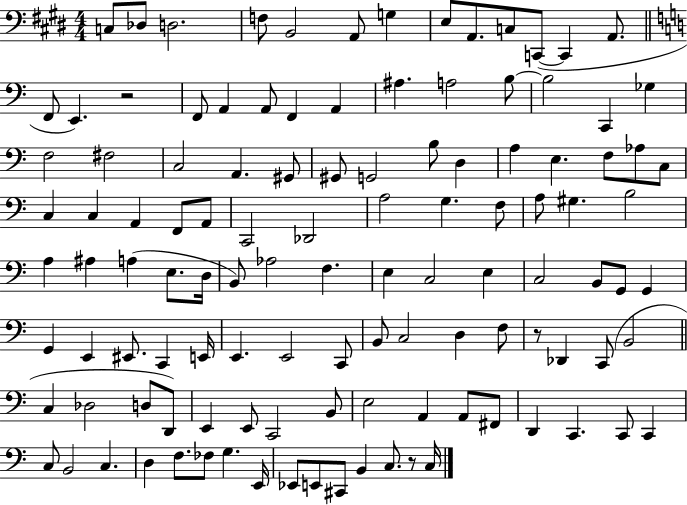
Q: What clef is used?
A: bass